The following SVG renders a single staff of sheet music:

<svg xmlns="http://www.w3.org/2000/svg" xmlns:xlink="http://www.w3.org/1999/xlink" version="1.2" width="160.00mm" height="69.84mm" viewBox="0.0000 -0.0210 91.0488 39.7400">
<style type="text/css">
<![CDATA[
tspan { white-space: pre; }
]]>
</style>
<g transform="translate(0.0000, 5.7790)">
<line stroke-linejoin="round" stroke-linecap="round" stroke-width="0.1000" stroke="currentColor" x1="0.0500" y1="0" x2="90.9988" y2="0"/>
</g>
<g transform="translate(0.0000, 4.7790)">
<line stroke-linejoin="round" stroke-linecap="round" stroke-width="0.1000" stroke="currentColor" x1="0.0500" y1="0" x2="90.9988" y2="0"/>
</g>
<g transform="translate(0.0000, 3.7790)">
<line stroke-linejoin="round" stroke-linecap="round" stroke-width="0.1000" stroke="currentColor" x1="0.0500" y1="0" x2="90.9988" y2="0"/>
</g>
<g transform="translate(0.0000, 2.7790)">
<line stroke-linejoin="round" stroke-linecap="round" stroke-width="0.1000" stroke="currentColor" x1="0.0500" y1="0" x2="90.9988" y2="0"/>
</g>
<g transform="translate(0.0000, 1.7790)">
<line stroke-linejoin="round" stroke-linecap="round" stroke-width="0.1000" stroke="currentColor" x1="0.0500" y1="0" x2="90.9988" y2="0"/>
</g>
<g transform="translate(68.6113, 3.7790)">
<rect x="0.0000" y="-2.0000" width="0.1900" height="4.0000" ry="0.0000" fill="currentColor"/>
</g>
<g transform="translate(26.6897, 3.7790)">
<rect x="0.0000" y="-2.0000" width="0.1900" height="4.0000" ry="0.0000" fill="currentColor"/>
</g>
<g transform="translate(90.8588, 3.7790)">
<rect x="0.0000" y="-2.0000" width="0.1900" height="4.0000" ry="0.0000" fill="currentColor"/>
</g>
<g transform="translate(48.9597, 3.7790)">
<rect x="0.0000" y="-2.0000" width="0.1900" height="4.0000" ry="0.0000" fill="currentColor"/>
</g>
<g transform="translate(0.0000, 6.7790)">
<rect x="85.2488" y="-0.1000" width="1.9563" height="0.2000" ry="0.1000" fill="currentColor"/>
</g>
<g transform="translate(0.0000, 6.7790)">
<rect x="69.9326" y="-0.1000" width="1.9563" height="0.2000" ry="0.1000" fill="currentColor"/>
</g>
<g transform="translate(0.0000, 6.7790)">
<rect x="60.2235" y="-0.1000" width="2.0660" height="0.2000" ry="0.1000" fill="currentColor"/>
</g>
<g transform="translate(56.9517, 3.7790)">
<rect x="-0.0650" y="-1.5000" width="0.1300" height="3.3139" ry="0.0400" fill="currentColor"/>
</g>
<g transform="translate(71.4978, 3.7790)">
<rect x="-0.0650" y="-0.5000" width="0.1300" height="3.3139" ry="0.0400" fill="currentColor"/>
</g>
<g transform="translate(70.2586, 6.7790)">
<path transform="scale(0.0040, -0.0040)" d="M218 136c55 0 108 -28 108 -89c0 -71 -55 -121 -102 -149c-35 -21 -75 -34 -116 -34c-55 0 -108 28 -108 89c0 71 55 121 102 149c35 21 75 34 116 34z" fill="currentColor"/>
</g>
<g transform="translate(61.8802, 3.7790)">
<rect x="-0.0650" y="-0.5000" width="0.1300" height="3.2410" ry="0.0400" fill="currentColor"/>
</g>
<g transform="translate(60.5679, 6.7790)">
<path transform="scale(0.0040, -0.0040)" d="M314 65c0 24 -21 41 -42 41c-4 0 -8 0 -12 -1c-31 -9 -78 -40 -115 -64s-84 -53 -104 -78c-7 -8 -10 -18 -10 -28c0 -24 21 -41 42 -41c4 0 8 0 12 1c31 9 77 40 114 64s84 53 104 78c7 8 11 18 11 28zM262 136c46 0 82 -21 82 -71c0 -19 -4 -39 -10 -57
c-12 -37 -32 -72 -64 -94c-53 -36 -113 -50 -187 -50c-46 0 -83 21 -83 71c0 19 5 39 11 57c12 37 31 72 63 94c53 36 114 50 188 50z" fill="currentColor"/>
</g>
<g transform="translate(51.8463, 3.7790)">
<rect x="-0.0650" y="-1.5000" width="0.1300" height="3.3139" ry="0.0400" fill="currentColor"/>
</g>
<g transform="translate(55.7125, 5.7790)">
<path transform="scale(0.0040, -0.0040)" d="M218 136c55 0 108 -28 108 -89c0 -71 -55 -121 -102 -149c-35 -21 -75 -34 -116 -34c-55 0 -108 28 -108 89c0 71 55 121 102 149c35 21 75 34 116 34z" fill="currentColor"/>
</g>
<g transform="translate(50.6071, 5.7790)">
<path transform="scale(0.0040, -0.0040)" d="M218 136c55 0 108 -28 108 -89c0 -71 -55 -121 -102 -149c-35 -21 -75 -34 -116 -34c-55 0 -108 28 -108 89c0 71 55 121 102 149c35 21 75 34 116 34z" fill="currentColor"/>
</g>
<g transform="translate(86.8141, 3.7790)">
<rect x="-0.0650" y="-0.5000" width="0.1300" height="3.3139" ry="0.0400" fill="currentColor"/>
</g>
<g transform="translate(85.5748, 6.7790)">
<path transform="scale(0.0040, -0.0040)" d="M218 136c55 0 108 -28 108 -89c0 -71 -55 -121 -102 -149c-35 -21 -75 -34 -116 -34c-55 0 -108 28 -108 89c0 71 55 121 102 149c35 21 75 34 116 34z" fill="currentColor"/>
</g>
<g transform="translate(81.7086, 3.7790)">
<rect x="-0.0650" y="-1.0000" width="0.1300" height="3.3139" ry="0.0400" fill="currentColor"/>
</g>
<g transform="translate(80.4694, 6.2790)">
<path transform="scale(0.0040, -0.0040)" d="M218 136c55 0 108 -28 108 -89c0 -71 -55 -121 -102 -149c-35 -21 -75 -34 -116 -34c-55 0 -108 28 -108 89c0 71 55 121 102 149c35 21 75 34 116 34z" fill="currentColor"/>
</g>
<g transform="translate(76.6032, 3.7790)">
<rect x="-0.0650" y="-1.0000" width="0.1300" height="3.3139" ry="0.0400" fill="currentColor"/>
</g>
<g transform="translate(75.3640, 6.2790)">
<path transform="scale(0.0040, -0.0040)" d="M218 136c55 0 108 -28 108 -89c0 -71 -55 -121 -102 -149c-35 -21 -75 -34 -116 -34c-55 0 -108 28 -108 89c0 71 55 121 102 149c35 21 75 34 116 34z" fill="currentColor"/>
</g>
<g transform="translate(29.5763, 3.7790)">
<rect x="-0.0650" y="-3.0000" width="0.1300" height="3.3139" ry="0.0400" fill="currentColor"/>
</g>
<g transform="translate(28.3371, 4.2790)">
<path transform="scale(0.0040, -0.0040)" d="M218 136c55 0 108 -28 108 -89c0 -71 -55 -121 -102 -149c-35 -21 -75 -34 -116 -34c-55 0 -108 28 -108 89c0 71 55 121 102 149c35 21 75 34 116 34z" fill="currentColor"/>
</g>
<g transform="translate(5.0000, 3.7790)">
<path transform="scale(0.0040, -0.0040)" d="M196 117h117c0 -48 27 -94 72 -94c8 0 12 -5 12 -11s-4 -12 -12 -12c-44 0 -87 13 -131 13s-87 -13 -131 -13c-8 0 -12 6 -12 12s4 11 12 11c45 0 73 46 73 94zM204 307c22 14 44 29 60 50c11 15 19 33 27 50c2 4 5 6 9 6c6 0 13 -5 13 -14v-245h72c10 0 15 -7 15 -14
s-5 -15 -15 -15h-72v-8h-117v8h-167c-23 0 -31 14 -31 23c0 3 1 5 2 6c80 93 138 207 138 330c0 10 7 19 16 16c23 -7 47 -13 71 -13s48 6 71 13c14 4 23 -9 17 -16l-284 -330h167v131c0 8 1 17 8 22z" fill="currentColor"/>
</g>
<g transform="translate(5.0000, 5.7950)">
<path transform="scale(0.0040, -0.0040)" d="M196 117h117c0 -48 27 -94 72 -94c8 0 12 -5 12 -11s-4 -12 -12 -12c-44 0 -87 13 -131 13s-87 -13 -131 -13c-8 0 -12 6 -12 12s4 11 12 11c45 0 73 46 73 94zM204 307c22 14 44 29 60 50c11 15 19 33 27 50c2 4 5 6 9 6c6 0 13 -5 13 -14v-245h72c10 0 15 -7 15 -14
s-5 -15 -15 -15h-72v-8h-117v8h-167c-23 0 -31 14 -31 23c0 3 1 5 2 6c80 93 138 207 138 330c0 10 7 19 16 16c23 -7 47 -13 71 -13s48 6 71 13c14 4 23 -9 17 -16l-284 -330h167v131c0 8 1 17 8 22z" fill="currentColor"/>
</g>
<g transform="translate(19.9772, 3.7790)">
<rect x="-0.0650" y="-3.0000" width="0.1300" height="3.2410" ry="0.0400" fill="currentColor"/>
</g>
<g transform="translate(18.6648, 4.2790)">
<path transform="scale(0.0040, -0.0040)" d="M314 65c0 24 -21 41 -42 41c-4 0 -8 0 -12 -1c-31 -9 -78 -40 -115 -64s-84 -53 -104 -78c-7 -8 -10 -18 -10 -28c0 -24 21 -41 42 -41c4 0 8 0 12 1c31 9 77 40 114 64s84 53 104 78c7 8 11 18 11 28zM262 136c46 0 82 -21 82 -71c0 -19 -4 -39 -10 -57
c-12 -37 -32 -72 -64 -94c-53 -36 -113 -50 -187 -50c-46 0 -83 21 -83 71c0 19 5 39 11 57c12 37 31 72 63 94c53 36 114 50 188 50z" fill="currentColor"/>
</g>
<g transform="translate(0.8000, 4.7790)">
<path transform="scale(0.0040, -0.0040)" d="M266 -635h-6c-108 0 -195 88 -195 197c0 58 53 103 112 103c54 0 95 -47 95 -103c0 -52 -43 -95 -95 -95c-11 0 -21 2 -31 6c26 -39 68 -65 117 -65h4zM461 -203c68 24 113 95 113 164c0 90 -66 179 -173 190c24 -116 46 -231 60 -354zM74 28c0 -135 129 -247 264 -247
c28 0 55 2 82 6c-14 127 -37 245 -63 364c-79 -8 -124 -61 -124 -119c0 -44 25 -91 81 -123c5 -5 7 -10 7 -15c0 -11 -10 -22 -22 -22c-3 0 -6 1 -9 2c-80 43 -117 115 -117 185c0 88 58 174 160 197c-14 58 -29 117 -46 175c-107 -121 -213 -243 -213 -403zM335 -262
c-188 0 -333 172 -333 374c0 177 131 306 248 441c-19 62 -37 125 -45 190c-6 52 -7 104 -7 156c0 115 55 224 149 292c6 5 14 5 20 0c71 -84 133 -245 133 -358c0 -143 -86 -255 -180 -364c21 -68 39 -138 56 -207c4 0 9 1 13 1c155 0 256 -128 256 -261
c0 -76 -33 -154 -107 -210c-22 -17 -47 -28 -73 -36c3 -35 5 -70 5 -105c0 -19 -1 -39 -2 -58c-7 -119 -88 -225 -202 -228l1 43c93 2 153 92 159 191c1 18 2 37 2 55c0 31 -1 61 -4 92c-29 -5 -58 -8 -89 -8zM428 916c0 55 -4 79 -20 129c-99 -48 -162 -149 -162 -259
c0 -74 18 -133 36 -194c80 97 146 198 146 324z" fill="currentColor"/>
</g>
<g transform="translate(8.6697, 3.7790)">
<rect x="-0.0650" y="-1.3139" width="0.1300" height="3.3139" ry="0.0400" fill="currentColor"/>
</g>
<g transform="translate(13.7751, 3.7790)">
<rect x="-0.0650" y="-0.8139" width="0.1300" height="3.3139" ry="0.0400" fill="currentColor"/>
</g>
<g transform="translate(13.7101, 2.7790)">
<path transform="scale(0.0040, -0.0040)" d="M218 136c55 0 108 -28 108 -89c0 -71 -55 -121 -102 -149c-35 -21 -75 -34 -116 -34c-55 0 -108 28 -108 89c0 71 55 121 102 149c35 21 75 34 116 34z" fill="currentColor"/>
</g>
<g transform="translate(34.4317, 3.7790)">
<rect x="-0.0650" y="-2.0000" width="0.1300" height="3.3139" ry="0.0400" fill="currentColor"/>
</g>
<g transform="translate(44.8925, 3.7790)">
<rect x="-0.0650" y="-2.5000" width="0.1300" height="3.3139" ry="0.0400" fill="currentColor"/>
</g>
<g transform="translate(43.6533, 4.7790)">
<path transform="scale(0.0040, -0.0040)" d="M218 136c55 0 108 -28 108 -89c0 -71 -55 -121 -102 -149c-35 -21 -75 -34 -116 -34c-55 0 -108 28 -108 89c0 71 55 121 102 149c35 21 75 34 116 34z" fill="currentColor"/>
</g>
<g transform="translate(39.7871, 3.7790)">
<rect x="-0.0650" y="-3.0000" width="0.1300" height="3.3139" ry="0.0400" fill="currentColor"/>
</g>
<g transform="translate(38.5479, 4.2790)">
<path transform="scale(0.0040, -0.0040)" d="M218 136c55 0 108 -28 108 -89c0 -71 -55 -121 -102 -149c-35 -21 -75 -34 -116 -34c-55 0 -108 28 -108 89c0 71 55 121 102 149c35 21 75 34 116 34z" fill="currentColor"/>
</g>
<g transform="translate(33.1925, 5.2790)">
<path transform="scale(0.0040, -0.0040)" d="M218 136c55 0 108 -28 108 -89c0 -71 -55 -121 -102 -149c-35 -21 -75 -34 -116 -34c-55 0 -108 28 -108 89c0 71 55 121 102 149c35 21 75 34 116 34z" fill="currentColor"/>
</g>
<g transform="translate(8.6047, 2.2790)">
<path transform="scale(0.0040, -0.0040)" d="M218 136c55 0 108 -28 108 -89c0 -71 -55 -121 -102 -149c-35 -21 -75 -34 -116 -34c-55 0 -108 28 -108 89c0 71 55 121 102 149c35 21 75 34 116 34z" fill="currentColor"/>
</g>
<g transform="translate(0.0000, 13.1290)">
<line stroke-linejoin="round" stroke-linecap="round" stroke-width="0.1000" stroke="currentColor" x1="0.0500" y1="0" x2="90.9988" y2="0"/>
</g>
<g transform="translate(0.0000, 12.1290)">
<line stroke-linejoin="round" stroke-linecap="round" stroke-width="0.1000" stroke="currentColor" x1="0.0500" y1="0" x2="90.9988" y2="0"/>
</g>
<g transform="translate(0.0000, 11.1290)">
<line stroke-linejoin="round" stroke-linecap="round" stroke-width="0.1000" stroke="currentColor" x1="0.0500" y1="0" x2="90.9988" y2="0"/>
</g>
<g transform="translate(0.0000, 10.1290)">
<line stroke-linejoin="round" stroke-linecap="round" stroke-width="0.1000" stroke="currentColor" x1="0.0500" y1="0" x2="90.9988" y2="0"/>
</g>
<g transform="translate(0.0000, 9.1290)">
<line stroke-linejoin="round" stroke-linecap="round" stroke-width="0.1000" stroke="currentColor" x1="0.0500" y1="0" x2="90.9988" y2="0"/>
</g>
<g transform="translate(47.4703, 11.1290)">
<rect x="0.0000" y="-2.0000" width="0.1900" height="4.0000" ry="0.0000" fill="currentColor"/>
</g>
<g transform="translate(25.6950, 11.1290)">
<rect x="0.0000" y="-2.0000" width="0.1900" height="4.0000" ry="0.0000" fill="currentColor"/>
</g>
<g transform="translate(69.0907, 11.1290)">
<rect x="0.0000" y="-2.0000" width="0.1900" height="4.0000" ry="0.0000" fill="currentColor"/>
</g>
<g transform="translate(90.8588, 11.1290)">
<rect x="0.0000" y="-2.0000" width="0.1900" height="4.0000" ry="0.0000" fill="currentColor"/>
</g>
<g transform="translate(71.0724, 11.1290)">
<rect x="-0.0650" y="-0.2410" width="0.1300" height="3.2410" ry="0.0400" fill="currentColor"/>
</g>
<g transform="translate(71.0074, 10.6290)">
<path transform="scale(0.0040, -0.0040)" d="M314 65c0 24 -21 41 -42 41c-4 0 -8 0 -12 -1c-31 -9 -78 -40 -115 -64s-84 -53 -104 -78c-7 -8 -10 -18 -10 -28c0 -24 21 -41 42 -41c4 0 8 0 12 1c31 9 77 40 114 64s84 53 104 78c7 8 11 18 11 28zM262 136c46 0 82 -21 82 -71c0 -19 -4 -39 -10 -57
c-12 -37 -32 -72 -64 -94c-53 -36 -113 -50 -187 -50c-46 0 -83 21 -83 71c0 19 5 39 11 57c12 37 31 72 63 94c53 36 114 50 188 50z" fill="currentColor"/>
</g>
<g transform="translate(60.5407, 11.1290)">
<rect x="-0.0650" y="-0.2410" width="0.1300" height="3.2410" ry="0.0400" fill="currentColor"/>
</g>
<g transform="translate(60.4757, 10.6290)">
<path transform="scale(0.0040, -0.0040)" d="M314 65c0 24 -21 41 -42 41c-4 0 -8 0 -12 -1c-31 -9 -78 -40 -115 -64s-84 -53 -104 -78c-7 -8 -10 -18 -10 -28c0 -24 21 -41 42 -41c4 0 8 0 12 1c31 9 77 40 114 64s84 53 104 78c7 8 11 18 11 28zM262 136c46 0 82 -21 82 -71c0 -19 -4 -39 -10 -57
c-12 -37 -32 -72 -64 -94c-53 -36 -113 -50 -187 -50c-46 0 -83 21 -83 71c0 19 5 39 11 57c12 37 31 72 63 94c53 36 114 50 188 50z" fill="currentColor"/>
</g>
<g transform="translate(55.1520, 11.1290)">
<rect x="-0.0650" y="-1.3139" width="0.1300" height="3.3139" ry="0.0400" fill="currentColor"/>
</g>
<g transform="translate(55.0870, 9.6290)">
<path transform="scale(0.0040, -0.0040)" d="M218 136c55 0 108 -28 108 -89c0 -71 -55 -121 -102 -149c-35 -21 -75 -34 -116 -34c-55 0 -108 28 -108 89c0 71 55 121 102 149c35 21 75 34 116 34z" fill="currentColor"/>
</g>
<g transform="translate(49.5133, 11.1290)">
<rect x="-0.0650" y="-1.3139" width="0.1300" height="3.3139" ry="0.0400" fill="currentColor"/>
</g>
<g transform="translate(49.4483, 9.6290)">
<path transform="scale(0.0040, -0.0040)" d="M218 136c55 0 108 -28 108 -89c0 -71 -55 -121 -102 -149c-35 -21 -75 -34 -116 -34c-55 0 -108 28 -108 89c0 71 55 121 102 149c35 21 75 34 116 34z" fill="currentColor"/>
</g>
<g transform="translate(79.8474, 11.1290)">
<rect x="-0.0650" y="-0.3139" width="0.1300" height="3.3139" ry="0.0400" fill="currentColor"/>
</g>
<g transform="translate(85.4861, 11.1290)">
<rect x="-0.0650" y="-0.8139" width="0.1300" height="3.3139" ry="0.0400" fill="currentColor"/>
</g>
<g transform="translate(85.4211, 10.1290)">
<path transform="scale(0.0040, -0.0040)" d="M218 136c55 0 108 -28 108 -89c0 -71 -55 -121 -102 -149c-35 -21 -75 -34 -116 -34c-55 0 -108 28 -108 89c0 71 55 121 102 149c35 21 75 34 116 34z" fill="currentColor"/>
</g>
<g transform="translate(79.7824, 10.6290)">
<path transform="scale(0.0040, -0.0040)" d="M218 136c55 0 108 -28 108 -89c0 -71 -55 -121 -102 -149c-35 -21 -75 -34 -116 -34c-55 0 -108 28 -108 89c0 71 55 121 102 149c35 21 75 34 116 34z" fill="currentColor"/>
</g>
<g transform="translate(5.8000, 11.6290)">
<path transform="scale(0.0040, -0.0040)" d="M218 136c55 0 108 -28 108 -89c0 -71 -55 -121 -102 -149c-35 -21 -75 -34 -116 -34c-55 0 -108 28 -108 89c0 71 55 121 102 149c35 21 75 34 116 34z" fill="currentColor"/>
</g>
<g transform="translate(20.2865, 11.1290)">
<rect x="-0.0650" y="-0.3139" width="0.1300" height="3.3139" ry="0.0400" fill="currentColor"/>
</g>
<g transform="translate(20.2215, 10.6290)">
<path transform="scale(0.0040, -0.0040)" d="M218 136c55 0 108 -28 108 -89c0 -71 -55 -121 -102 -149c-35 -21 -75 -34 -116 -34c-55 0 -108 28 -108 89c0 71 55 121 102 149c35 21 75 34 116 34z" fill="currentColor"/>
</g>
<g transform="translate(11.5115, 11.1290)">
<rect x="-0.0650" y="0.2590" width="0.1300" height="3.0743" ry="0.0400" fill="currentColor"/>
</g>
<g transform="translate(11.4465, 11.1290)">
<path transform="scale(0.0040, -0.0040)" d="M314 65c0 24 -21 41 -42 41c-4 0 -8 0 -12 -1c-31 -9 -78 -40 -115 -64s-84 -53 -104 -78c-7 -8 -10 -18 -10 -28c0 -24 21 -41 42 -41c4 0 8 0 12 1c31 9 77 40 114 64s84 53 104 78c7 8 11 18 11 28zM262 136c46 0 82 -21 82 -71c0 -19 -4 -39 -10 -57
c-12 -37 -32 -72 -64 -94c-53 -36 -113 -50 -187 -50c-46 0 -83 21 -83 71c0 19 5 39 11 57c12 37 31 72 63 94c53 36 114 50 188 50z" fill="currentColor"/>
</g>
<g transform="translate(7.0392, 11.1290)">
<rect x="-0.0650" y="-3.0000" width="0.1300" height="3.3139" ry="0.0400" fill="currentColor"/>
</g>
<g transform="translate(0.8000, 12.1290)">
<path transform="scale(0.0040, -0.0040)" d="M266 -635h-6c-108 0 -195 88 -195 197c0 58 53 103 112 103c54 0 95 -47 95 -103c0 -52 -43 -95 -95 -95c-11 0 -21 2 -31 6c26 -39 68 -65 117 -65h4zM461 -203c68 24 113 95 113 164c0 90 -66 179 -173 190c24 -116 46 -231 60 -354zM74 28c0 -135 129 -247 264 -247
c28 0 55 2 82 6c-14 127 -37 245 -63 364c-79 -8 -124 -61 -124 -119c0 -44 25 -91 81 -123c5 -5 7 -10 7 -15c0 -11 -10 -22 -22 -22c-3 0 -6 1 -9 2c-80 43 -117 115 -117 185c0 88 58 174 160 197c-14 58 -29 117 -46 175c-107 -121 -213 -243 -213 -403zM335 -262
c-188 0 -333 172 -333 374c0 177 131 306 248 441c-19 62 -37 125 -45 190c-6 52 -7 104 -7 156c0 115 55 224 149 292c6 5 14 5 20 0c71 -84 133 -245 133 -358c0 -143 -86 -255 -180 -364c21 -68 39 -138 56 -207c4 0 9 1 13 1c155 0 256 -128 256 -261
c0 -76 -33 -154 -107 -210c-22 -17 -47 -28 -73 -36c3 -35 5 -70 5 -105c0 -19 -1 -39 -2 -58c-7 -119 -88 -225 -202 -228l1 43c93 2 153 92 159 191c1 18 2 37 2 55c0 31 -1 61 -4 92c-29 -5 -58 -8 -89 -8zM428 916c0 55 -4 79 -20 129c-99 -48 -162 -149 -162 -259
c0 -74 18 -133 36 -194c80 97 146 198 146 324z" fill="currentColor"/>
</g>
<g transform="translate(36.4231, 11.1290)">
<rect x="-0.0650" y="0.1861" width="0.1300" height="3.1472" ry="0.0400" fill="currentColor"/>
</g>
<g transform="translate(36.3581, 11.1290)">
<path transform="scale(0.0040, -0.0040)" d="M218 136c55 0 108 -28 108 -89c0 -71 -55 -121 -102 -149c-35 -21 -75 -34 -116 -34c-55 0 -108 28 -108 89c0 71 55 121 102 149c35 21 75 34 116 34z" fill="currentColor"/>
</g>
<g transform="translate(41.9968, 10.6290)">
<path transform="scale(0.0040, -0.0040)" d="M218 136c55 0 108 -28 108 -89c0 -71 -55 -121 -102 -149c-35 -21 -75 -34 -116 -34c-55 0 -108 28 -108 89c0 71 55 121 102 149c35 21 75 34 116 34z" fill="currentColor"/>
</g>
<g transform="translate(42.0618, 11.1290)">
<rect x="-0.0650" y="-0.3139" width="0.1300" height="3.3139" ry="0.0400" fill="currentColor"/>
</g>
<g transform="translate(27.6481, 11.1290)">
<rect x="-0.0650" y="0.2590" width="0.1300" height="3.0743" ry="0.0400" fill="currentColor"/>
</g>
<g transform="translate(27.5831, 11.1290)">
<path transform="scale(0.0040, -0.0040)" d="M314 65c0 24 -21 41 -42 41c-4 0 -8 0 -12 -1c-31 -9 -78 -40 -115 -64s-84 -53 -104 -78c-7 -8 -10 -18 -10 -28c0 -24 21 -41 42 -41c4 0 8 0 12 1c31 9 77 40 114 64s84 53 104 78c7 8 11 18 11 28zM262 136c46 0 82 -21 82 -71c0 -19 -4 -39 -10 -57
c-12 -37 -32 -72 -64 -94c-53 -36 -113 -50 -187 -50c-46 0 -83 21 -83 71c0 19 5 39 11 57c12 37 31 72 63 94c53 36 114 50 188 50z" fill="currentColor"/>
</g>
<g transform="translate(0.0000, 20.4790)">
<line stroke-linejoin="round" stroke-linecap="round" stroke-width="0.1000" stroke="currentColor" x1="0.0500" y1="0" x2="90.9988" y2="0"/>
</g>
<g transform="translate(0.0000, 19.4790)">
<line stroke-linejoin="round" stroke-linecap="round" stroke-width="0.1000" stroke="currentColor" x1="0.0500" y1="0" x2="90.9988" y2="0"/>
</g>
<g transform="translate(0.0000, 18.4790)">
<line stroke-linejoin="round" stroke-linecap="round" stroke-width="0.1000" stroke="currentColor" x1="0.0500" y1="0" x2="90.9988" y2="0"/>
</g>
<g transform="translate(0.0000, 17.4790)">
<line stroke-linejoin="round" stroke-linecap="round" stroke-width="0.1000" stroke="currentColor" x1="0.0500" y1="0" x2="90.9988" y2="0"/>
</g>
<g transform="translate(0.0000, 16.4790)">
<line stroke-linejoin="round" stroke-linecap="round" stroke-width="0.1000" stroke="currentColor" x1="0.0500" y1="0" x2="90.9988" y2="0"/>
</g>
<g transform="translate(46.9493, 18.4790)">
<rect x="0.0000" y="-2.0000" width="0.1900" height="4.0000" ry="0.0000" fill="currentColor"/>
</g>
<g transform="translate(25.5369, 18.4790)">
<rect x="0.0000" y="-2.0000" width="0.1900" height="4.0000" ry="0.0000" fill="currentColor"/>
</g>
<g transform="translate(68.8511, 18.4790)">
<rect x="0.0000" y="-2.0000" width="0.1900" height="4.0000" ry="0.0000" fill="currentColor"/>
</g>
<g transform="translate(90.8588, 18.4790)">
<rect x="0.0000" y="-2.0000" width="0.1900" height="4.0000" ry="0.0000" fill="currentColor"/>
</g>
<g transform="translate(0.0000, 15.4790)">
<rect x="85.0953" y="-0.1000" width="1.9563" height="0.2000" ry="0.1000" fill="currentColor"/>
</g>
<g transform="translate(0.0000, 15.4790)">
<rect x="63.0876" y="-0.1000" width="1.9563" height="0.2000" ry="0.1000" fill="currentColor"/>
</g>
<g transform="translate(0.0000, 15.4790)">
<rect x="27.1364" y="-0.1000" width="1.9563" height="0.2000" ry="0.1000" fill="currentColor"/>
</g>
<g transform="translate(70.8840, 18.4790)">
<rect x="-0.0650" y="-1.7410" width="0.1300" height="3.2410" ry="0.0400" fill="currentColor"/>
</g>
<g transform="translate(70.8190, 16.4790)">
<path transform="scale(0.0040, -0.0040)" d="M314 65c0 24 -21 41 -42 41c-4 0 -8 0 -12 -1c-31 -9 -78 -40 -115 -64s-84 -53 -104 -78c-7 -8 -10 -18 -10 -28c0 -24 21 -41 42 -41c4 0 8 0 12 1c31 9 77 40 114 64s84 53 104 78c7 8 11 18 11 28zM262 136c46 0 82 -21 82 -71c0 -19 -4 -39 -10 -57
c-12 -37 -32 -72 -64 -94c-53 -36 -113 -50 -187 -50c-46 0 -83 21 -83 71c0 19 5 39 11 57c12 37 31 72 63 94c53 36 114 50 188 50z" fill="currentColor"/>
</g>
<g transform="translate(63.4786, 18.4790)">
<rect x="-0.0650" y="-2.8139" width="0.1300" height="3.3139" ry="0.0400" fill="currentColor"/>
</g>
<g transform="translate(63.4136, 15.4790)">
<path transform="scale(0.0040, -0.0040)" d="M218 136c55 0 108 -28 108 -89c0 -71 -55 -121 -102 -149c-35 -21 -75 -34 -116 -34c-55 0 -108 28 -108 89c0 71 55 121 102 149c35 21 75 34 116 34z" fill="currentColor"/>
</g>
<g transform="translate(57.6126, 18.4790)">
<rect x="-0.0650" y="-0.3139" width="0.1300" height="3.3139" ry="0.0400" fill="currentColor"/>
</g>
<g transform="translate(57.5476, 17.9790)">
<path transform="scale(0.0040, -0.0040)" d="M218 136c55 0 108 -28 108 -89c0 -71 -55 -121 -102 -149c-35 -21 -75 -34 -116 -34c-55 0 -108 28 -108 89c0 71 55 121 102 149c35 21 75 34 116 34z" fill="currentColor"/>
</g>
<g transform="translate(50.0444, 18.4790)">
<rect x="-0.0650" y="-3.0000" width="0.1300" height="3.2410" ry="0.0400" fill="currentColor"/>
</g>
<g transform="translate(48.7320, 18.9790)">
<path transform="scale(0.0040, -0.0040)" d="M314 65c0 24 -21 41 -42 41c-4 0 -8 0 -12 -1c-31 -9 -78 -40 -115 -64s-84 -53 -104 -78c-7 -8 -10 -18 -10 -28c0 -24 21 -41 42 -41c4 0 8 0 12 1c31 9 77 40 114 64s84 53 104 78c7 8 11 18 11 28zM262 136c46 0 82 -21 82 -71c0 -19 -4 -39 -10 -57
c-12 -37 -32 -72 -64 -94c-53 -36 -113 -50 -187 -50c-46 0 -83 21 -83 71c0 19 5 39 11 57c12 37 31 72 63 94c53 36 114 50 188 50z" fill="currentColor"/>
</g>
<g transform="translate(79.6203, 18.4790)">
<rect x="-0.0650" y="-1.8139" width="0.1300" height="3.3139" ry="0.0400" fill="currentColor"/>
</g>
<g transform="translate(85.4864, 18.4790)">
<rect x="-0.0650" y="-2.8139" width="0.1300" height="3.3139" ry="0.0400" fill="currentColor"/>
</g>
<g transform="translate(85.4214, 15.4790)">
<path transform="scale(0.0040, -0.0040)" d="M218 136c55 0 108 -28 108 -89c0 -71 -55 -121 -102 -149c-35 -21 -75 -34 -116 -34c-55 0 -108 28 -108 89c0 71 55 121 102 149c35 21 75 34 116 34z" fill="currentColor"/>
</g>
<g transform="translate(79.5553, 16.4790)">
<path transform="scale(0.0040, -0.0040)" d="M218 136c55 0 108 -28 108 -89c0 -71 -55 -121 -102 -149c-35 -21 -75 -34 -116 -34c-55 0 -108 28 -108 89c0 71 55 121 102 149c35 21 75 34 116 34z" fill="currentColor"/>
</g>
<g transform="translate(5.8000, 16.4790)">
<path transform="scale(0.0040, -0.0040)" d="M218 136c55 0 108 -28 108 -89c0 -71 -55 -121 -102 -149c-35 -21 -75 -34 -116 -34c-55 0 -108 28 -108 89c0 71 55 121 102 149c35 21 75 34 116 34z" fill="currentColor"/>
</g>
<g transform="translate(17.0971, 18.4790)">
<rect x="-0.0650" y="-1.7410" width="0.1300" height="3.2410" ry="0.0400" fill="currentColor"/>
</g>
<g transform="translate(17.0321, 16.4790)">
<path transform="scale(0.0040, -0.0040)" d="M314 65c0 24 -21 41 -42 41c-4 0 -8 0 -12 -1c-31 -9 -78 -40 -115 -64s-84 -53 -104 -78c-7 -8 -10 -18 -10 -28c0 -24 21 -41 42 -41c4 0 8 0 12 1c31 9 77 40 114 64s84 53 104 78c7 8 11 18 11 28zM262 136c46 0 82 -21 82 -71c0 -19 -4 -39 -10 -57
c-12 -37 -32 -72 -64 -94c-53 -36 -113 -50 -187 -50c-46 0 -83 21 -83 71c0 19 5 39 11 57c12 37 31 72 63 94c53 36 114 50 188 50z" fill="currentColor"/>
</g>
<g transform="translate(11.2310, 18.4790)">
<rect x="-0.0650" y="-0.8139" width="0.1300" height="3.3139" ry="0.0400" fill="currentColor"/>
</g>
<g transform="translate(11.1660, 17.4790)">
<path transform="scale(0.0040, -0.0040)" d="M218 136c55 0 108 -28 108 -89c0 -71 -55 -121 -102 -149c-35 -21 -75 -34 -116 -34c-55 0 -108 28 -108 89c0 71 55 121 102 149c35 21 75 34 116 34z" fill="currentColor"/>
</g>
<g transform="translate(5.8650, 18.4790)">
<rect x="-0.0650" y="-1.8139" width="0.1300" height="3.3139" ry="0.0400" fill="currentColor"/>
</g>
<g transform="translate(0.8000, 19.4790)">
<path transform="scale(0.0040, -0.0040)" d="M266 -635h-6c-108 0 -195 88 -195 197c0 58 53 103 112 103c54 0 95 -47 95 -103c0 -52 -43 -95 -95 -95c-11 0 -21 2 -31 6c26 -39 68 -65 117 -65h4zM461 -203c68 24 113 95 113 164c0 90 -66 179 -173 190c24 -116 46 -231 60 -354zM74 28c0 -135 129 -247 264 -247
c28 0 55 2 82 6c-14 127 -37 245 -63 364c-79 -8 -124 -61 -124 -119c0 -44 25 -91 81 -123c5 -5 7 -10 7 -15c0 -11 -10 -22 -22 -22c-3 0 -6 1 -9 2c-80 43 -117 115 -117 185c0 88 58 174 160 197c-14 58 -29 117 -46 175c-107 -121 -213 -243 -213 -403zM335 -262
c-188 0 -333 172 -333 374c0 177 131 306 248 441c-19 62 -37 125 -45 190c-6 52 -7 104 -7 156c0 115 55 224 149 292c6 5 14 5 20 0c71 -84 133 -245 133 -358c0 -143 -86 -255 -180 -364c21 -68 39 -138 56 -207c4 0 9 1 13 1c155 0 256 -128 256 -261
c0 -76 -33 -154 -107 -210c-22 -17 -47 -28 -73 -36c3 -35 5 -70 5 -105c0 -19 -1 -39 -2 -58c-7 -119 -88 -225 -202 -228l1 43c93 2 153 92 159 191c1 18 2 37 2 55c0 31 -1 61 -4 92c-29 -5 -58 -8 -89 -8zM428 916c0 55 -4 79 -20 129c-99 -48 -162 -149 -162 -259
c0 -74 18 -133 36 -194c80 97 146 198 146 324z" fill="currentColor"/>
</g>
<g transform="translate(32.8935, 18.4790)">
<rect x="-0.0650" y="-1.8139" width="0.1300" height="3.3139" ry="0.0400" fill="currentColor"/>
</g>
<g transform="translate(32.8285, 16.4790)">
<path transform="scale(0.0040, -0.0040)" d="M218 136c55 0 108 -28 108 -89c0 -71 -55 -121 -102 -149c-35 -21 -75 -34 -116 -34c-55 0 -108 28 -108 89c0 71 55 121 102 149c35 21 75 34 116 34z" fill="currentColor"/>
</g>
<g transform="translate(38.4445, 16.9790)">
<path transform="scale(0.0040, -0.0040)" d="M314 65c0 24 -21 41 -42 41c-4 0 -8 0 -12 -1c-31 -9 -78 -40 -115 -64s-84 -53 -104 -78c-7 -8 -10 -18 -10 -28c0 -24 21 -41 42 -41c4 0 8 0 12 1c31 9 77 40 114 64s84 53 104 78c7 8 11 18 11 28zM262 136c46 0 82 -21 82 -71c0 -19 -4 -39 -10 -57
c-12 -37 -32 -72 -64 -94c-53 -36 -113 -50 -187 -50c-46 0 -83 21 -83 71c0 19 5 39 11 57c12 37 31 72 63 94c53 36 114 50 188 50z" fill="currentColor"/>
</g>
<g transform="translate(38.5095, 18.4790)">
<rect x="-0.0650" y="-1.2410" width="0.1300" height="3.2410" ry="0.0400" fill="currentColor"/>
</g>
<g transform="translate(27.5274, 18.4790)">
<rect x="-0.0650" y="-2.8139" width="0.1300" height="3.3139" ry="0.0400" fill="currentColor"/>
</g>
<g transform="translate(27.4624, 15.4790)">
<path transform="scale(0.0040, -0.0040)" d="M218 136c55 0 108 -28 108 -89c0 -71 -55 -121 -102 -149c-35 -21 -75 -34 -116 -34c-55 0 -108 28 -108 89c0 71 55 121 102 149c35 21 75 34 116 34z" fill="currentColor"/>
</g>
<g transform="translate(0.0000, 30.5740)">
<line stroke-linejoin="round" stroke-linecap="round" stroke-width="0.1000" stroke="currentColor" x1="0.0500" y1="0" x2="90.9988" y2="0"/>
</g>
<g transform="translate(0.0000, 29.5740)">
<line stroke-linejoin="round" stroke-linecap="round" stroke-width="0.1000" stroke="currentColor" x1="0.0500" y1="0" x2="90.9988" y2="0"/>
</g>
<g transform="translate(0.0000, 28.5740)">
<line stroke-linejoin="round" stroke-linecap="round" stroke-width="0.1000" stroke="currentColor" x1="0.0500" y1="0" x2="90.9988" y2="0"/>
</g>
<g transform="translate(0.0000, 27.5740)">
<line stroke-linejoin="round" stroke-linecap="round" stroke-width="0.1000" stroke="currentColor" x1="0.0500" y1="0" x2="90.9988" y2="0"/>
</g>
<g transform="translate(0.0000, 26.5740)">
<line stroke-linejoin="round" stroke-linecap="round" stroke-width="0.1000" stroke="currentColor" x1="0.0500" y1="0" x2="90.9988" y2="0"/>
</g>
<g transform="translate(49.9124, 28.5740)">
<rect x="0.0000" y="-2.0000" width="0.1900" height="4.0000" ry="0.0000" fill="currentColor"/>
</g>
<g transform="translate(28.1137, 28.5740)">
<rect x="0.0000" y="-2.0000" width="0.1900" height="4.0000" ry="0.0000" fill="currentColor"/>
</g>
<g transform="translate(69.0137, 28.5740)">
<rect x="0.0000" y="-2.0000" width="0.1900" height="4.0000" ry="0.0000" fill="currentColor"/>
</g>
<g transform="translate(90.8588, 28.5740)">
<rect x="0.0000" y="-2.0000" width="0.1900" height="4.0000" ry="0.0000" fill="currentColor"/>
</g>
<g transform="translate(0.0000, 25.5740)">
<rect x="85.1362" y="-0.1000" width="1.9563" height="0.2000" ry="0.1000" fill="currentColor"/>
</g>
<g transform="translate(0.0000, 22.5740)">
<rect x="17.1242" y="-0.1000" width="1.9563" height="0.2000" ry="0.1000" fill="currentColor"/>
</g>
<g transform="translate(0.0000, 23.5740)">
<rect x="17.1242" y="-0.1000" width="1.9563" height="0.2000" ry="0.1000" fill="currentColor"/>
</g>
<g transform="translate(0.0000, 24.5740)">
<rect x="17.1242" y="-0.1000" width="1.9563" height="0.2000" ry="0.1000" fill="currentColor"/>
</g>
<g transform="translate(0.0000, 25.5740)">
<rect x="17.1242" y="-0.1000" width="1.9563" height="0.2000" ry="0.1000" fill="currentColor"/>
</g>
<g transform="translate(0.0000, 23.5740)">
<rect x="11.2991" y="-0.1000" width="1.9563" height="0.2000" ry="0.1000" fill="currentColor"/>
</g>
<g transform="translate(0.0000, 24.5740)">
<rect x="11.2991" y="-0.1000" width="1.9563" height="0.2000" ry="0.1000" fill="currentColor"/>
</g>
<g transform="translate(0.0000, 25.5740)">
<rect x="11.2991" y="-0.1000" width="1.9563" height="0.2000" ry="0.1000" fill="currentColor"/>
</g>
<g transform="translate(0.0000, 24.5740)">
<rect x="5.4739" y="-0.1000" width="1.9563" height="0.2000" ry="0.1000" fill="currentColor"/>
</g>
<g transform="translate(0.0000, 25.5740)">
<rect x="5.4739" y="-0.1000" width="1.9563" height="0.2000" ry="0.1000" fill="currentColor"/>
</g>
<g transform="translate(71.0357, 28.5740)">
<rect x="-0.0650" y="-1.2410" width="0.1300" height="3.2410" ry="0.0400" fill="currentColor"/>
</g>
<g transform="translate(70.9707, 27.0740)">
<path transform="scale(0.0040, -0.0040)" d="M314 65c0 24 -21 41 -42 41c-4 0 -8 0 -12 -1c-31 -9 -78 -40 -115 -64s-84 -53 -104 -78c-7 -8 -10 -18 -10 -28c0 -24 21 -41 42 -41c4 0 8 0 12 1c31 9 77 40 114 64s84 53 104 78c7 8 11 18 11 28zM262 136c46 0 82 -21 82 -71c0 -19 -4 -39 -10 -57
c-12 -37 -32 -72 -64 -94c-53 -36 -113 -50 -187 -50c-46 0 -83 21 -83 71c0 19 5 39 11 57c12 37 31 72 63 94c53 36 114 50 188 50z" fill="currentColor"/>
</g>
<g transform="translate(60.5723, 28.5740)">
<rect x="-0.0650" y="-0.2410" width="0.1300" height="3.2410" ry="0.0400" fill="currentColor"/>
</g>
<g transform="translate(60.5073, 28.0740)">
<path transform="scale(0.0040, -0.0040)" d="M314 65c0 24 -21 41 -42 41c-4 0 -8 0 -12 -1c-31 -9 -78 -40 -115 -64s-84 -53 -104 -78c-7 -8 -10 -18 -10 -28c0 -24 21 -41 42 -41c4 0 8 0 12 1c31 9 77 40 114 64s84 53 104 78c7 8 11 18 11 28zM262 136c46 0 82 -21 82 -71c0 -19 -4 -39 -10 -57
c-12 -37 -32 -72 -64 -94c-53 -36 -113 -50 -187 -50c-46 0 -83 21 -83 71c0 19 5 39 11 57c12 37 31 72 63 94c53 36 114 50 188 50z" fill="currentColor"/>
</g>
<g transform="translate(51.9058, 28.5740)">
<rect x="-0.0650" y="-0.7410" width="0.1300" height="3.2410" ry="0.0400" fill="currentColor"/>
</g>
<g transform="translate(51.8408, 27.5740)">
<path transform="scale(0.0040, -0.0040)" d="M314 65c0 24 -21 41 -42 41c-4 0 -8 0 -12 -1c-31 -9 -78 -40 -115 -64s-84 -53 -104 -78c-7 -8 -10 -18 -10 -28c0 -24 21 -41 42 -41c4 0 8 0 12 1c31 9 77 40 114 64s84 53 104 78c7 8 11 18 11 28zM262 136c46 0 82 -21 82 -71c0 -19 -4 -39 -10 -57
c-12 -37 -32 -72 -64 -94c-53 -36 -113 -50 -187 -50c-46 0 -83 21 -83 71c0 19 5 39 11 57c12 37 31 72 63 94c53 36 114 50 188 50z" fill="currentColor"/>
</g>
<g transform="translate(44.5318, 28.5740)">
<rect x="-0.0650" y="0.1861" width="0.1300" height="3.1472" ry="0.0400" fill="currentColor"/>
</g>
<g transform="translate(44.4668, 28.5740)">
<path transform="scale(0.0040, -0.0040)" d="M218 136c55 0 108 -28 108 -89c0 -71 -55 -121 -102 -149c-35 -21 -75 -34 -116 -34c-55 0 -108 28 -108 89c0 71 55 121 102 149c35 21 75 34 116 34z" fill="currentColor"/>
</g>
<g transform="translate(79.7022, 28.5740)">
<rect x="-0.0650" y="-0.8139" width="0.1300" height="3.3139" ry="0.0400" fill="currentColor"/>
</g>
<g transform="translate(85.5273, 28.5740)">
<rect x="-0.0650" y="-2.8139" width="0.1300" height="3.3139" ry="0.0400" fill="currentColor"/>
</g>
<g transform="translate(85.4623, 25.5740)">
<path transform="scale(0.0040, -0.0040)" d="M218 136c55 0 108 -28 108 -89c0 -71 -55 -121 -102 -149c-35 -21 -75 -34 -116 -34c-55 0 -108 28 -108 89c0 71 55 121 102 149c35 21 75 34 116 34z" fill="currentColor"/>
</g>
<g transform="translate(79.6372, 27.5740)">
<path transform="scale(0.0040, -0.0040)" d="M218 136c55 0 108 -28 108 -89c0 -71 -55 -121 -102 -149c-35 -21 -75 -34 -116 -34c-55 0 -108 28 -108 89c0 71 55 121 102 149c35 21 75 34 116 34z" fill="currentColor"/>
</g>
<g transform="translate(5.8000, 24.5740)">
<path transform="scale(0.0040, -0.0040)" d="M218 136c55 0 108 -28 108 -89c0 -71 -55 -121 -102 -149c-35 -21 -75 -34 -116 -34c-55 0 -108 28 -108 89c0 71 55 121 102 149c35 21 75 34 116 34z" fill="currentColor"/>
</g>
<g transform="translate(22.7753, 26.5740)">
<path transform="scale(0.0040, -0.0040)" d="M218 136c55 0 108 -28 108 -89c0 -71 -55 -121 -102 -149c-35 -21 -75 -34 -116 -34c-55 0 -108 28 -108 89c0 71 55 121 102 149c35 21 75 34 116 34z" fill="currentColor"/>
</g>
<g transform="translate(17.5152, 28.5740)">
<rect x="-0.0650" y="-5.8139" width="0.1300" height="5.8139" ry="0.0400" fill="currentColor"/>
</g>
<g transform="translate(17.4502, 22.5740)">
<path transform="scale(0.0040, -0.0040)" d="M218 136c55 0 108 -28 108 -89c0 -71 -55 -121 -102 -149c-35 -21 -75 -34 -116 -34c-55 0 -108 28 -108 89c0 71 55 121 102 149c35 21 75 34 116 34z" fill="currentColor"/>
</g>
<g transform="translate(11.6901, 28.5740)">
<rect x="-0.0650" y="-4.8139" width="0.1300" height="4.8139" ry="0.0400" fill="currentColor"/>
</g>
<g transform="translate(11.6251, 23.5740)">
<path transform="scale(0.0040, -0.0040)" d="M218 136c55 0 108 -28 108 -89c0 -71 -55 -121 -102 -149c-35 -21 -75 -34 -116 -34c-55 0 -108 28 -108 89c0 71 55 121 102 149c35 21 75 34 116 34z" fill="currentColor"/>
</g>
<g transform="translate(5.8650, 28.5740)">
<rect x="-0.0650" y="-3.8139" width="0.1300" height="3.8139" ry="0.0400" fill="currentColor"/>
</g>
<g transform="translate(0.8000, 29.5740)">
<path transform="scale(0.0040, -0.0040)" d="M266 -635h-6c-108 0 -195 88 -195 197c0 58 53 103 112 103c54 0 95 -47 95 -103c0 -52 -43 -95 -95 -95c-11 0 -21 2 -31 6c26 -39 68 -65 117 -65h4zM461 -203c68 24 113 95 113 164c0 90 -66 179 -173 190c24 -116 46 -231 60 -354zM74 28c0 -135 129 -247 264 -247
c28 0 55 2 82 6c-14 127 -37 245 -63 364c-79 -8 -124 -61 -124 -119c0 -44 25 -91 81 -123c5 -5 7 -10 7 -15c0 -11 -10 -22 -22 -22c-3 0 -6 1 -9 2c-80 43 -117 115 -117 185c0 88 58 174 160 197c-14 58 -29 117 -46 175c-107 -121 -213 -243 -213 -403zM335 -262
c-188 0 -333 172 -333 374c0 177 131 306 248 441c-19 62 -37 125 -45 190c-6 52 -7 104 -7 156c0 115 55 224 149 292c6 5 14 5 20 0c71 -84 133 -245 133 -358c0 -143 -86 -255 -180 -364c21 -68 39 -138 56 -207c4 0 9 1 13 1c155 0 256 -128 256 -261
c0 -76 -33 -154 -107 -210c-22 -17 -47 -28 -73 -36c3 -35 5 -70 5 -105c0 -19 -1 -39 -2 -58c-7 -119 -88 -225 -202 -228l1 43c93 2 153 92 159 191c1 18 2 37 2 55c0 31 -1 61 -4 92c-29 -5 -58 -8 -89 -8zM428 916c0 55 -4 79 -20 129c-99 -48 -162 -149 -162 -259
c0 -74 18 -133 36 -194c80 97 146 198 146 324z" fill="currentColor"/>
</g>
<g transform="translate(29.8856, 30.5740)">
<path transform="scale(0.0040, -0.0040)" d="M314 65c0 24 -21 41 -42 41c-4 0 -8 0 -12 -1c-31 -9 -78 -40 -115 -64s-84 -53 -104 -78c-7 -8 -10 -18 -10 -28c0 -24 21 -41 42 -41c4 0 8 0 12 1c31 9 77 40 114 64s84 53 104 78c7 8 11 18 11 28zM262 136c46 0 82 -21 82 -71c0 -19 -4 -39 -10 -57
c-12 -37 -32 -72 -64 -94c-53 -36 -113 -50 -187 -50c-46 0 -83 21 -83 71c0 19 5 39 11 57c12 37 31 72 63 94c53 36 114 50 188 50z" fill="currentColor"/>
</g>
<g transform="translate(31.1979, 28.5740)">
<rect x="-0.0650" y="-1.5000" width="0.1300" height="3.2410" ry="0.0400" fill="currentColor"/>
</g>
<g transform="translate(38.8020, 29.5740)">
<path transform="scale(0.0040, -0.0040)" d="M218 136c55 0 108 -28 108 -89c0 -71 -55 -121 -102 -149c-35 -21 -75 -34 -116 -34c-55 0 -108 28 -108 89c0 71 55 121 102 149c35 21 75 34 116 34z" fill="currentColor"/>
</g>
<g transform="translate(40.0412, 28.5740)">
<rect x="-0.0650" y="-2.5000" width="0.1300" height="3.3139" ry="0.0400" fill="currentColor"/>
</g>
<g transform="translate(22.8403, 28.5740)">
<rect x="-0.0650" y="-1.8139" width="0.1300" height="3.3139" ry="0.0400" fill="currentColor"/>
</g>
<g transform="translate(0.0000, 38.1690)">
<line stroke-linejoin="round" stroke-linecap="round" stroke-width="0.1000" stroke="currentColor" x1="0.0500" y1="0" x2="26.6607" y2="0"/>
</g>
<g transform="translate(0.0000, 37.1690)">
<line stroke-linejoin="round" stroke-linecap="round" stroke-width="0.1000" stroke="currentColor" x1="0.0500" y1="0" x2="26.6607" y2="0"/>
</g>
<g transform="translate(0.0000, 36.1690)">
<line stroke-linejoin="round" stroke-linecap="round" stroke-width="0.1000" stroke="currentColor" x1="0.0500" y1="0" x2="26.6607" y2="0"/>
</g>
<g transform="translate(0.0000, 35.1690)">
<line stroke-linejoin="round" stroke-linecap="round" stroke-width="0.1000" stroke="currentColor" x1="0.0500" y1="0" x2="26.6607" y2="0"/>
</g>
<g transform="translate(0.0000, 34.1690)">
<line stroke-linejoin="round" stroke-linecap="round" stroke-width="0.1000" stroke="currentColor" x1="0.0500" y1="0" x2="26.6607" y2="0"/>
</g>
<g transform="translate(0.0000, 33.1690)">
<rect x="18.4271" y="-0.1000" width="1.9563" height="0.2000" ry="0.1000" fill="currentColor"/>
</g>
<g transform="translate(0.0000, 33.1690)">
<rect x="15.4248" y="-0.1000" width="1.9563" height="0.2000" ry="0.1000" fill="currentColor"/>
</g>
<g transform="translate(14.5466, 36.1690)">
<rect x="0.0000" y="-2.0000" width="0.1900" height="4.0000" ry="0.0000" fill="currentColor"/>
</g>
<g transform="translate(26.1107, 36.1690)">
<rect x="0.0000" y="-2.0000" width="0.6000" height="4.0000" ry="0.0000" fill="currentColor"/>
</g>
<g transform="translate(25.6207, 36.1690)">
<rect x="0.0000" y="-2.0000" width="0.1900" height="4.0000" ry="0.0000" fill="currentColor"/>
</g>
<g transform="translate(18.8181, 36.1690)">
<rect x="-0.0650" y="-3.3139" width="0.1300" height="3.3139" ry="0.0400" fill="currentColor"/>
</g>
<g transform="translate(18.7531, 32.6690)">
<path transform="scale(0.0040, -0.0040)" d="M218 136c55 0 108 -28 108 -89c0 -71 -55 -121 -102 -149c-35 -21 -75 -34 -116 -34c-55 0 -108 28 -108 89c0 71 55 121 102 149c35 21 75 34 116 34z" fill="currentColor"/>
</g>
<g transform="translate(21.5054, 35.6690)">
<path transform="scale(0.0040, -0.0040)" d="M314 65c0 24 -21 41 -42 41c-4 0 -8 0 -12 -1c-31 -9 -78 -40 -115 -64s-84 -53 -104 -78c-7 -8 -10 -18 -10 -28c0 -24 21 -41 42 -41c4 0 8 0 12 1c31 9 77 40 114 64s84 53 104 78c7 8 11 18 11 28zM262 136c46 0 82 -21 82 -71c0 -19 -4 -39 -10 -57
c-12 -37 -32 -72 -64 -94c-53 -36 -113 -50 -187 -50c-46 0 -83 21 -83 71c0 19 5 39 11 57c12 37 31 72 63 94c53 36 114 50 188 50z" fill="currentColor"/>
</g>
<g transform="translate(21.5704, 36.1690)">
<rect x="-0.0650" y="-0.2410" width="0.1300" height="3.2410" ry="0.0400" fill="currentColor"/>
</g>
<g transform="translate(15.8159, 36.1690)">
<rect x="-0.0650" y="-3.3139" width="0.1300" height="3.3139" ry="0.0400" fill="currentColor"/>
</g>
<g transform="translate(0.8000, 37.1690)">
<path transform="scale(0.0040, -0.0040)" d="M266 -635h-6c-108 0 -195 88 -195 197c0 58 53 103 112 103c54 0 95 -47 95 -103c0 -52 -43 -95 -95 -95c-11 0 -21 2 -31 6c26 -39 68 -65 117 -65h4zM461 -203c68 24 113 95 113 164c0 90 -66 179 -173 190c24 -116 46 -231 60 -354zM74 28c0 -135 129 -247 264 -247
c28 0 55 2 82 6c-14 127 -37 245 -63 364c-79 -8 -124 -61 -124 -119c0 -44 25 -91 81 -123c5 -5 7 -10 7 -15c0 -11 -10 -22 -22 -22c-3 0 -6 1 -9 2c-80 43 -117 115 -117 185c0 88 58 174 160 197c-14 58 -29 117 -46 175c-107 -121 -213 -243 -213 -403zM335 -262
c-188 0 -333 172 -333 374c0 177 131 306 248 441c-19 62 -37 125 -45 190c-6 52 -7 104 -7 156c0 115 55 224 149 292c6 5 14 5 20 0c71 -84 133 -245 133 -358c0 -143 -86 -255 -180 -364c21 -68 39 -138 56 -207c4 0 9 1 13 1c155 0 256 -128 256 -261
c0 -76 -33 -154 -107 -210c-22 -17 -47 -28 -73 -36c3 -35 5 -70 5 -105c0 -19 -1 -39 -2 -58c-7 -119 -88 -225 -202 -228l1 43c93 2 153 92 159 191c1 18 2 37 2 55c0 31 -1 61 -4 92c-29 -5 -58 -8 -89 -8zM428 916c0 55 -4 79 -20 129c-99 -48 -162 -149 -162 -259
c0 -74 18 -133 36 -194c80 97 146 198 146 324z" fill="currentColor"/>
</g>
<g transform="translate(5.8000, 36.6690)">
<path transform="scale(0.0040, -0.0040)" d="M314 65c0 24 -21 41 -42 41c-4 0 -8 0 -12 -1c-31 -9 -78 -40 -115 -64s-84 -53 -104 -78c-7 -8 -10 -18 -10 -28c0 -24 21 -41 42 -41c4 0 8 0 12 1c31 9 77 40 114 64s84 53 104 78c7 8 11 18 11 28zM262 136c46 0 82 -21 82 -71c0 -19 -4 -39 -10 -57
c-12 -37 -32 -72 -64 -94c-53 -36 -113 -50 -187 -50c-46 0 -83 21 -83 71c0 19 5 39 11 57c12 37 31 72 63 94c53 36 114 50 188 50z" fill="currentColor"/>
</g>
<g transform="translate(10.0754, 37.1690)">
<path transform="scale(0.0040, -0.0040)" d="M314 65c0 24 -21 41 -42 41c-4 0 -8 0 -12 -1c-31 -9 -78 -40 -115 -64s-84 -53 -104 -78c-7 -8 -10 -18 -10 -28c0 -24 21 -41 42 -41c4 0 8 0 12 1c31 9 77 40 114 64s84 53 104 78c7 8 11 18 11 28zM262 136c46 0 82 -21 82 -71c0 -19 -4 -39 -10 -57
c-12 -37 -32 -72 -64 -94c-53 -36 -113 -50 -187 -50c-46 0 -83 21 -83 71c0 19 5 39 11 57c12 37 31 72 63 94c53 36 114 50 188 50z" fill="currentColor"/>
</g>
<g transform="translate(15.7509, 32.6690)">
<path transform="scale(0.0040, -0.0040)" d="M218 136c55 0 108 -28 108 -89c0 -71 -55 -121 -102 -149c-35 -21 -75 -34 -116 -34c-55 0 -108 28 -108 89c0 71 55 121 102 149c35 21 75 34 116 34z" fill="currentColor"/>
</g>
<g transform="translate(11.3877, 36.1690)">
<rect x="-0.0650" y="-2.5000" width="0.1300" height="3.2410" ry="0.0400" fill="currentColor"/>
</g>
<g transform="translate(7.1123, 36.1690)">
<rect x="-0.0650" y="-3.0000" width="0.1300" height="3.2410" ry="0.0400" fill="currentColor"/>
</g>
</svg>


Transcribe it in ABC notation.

X:1
T:
M:4/4
L:1/8
K:C
e2 d2 A4 | A2 F2 A2 G2 | E2 E2 C4 | C2 D2 D2 C2 |
A2 B4 c2 | B4 B2 c2 | e2 e2 c4 | c4 c2 d2 |
f2 d2 f4 | a2 f2 e4 | A4 c2 a2 | f4 f2 a2 |
c'2 e'2 g'2 f2 | E4 G2 B2 | d4 c4 | e4 d2 a2 |
A4 G4 | b2 b2 c4 |]